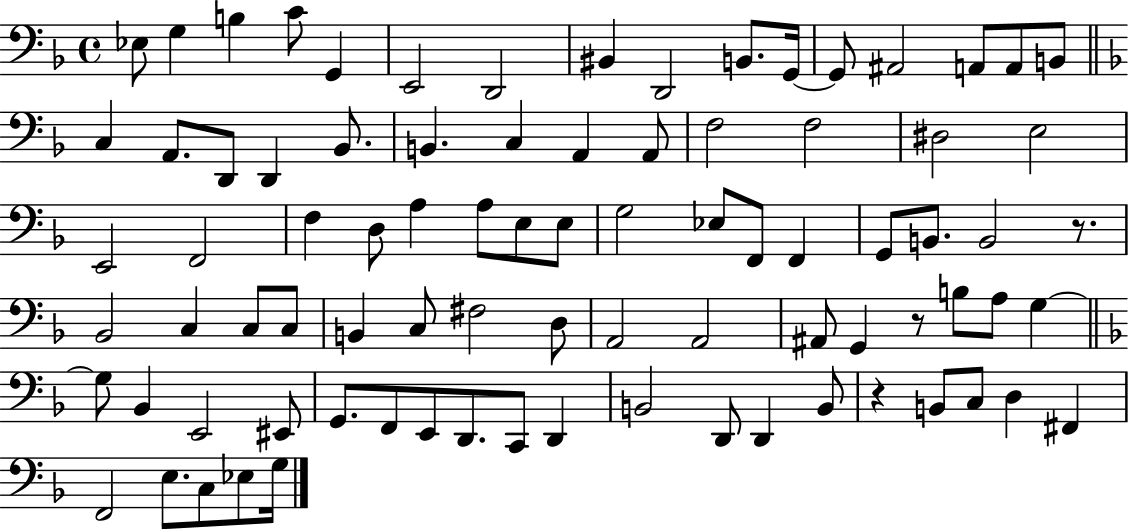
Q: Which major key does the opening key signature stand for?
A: F major